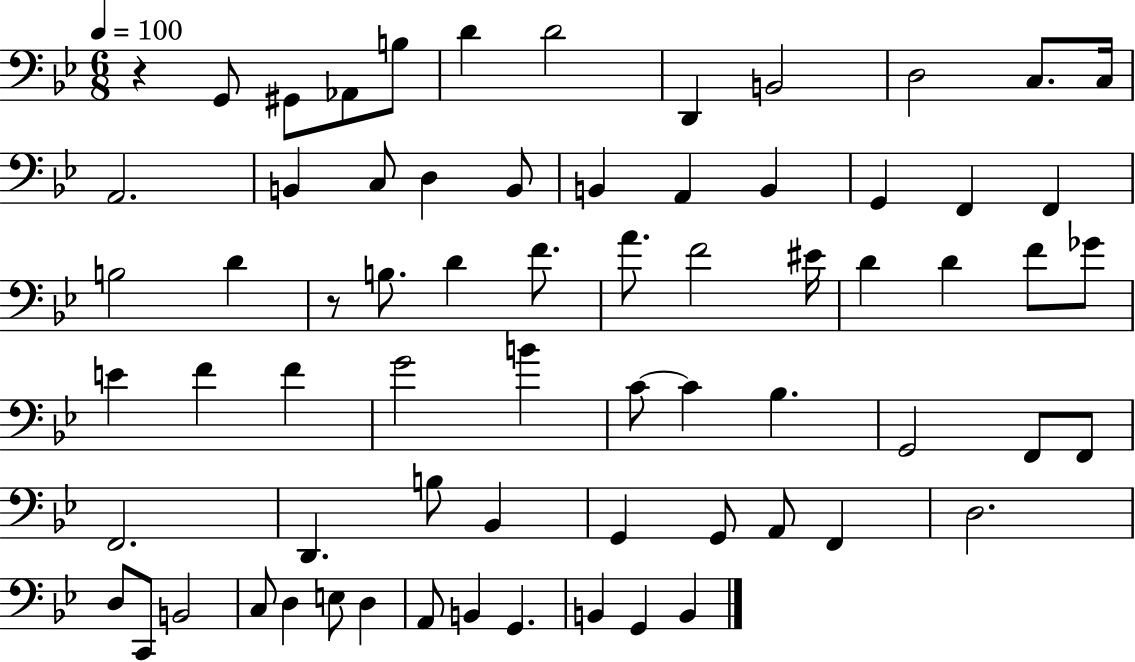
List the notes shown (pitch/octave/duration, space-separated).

R/q G2/e G#2/e Ab2/e B3/e D4/q D4/h D2/q B2/h D3/h C3/e. C3/s A2/h. B2/q C3/e D3/q B2/e B2/q A2/q B2/q G2/q F2/q F2/q B3/h D4/q R/e B3/e. D4/q F4/e. A4/e. F4/h E#4/s D4/q D4/q F4/e Gb4/e E4/q F4/q F4/q G4/h B4/q C4/e C4/q Bb3/q. G2/h F2/e F2/e F2/h. D2/q. B3/e Bb2/q G2/q G2/e A2/e F2/q D3/h. D3/e C2/e B2/h C3/e D3/q E3/e D3/q A2/e B2/q G2/q. B2/q G2/q B2/q